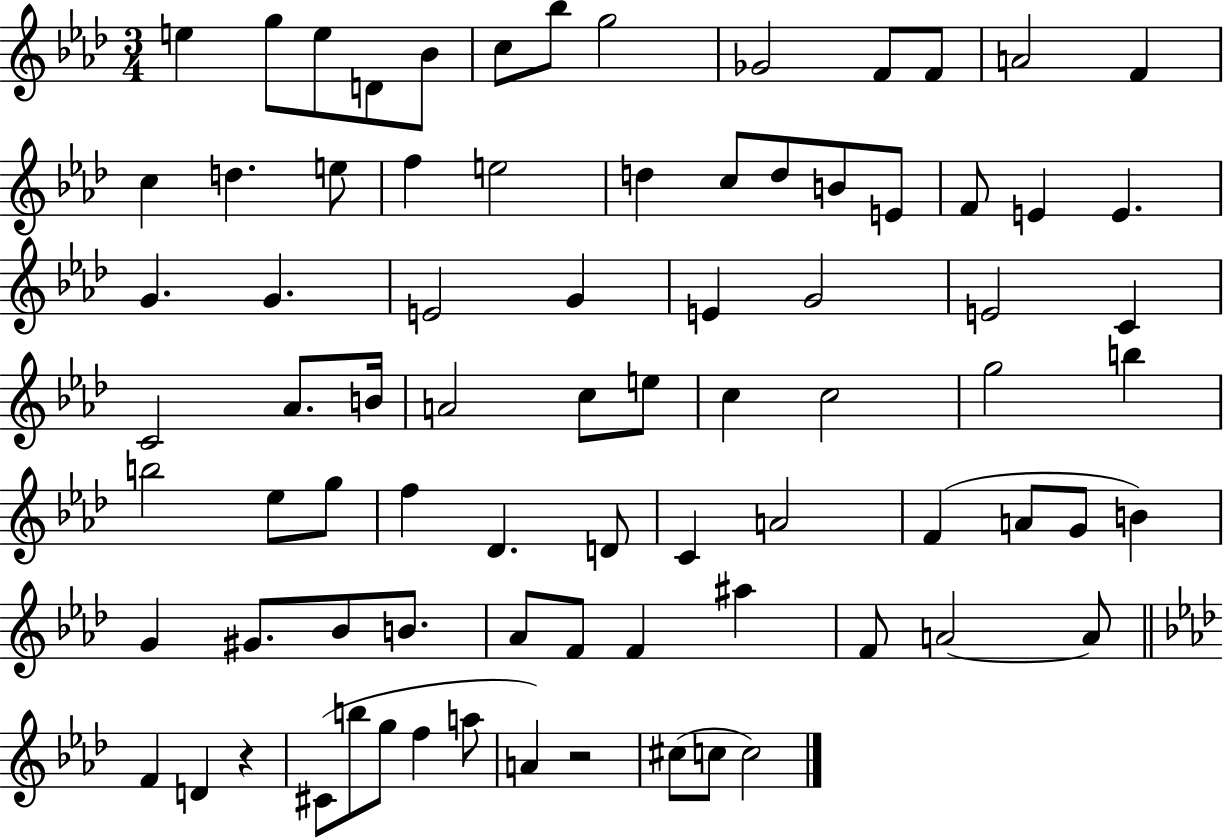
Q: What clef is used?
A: treble